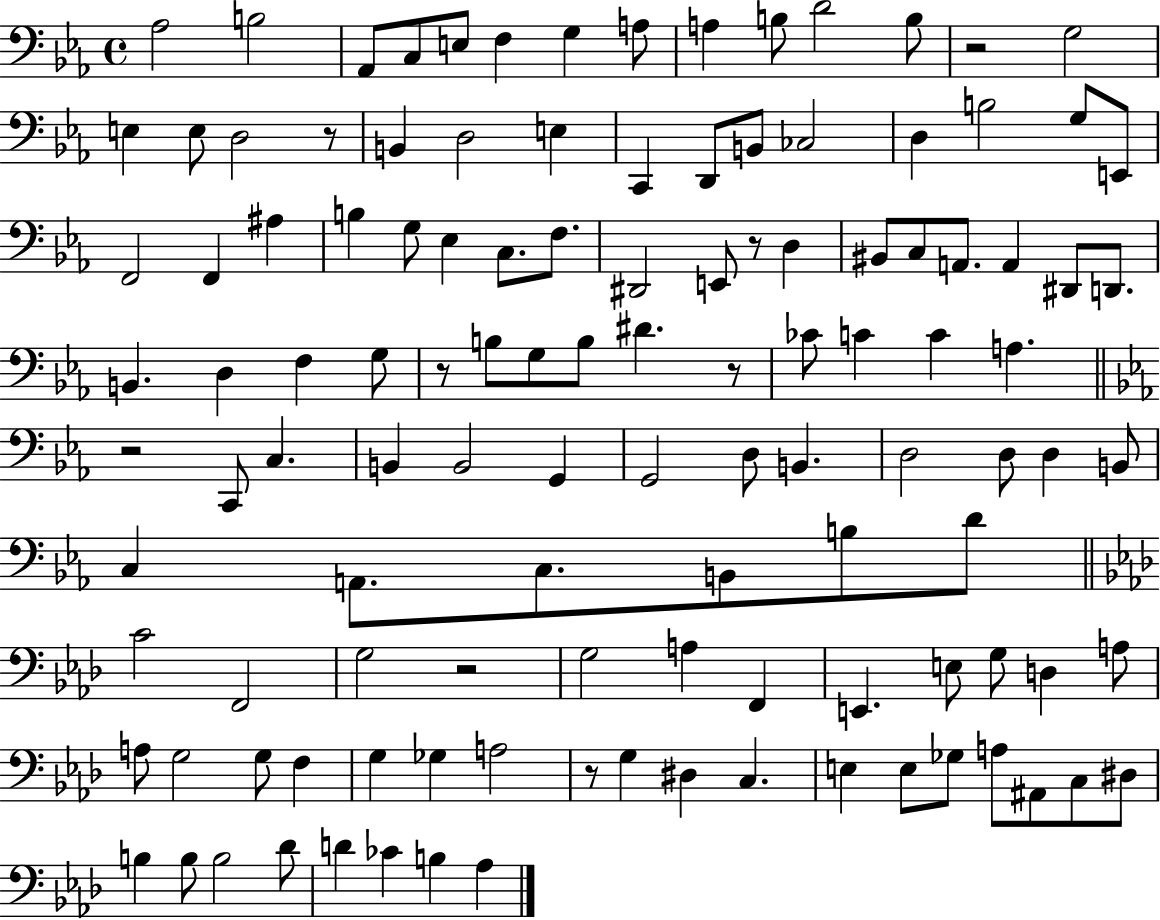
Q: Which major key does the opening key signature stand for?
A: Eb major